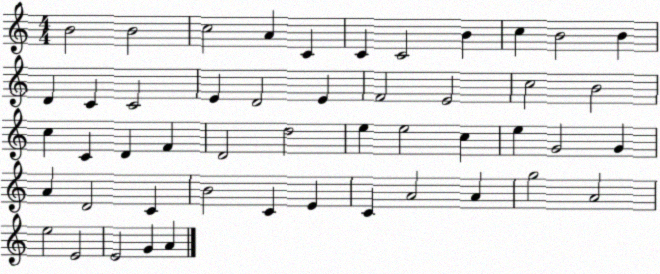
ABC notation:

X:1
T:
M:4/4
L:1/8
K:C
B4 B4 | c4 A2 C2 | C2 C4 B2 | c2 B4 B2 |
D2 C2 C4 | E2 D4 E2 | F4 E4 | c4 B4 |
c2 C2 D2 F2 | D4 d4 | e2 e4 c2 | e2 G4 G2 |
A2 D4 C2 | B4 C2 E2 | C2 A4 A2 | g4 A4 |
e4 E4 | E4 G2 A2 |]